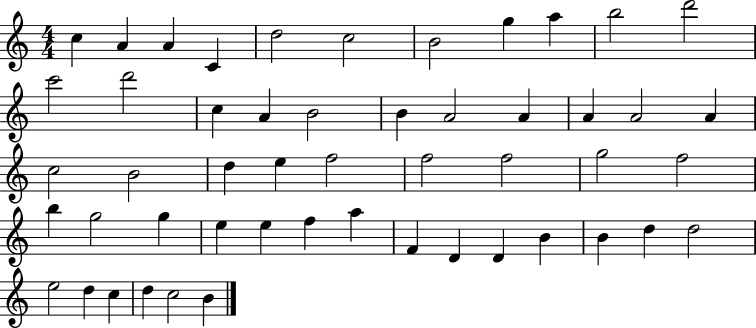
{
  \clef treble
  \numericTimeSignature
  \time 4/4
  \key c \major
  c''4 a'4 a'4 c'4 | d''2 c''2 | b'2 g''4 a''4 | b''2 d'''2 | \break c'''2 d'''2 | c''4 a'4 b'2 | b'4 a'2 a'4 | a'4 a'2 a'4 | \break c''2 b'2 | d''4 e''4 f''2 | f''2 f''2 | g''2 f''2 | \break b''4 g''2 g''4 | e''4 e''4 f''4 a''4 | f'4 d'4 d'4 b'4 | b'4 d''4 d''2 | \break e''2 d''4 c''4 | d''4 c''2 b'4 | \bar "|."
}